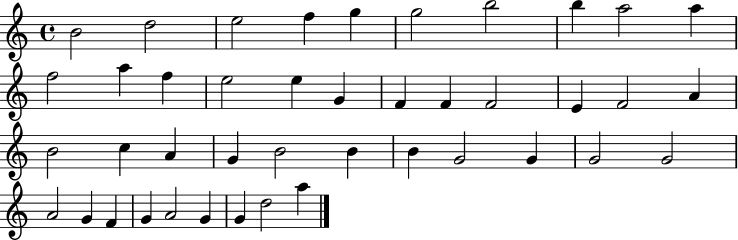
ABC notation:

X:1
T:
M:C
L:1/8
K:C
B4 d4 | e4 f2 g2 | g4 b4 | b2 a4 a2 |
f4 a2 f2 | e4 e2 G2 | F2 F2 F4 | E2 F4 A2 |
B4 c2 A2 | G2 B4 B2 | B2 G4 G2 | G4 G4 |
A4 G2 F2 | G2 A4 G2 | G2 d4 a2 |]